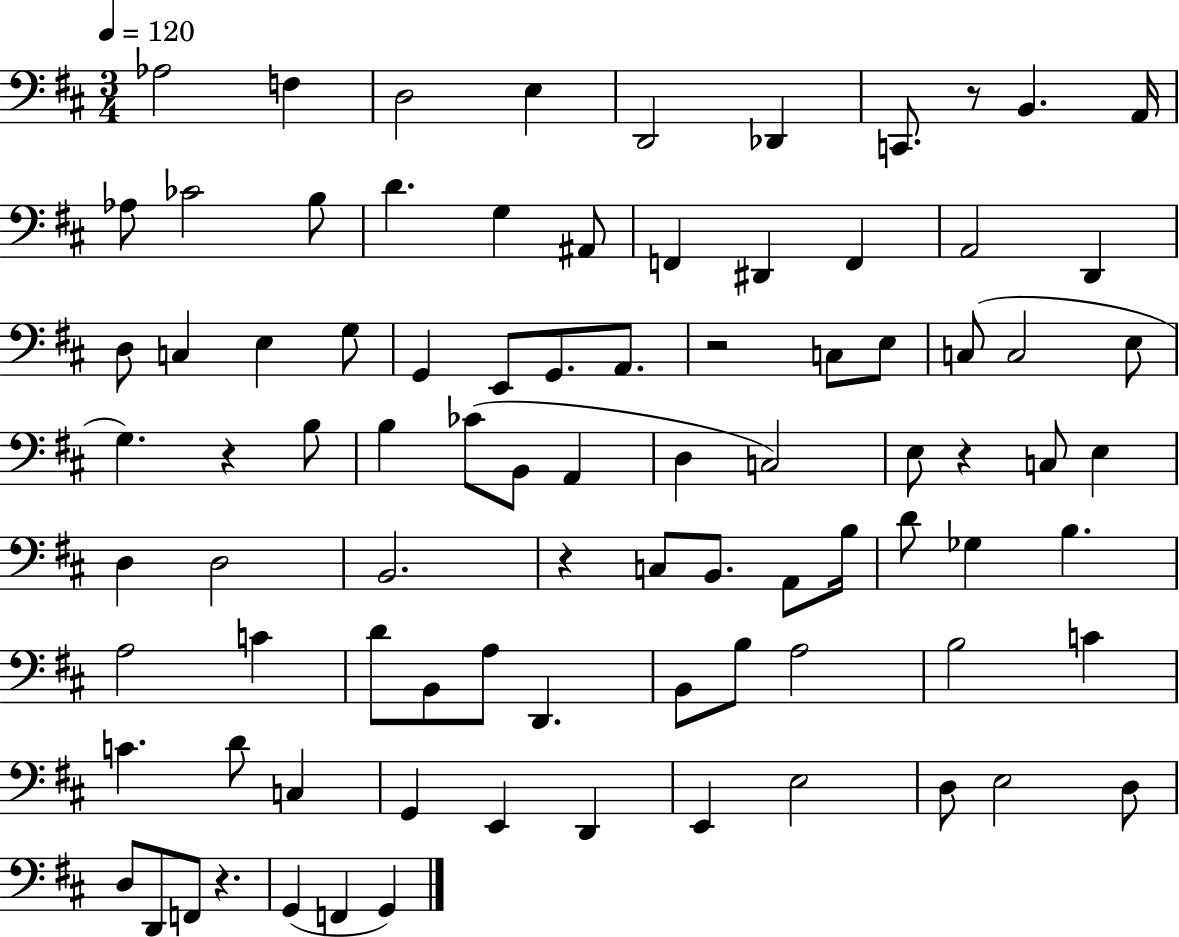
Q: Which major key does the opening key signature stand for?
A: D major